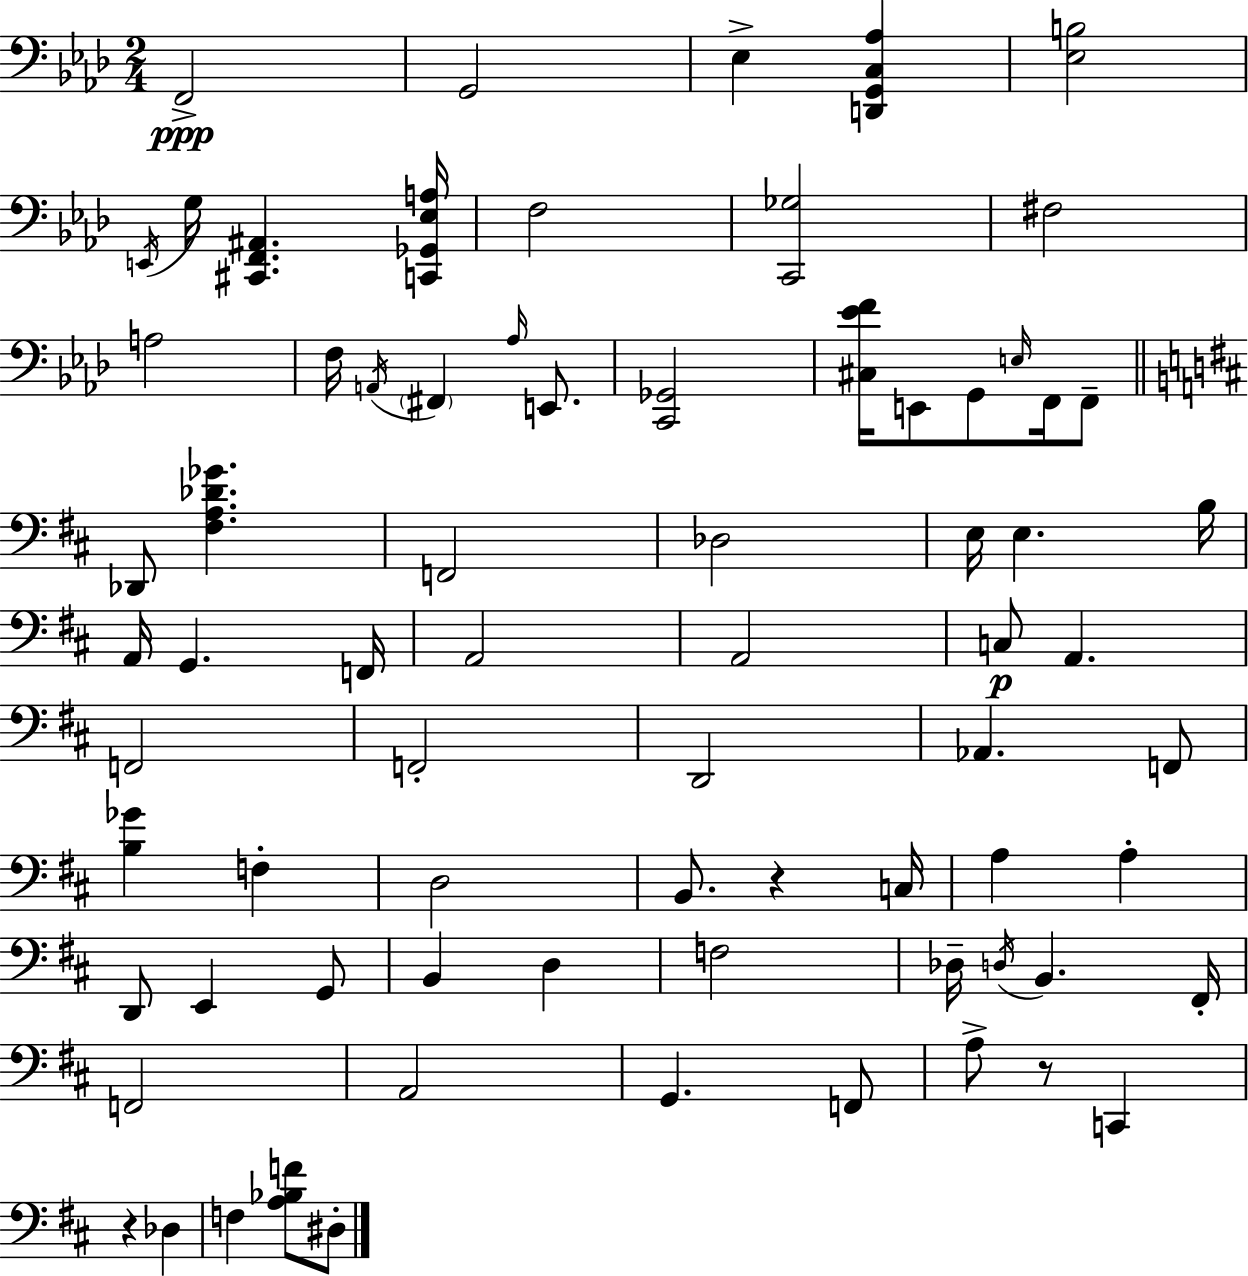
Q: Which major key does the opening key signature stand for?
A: Ab major